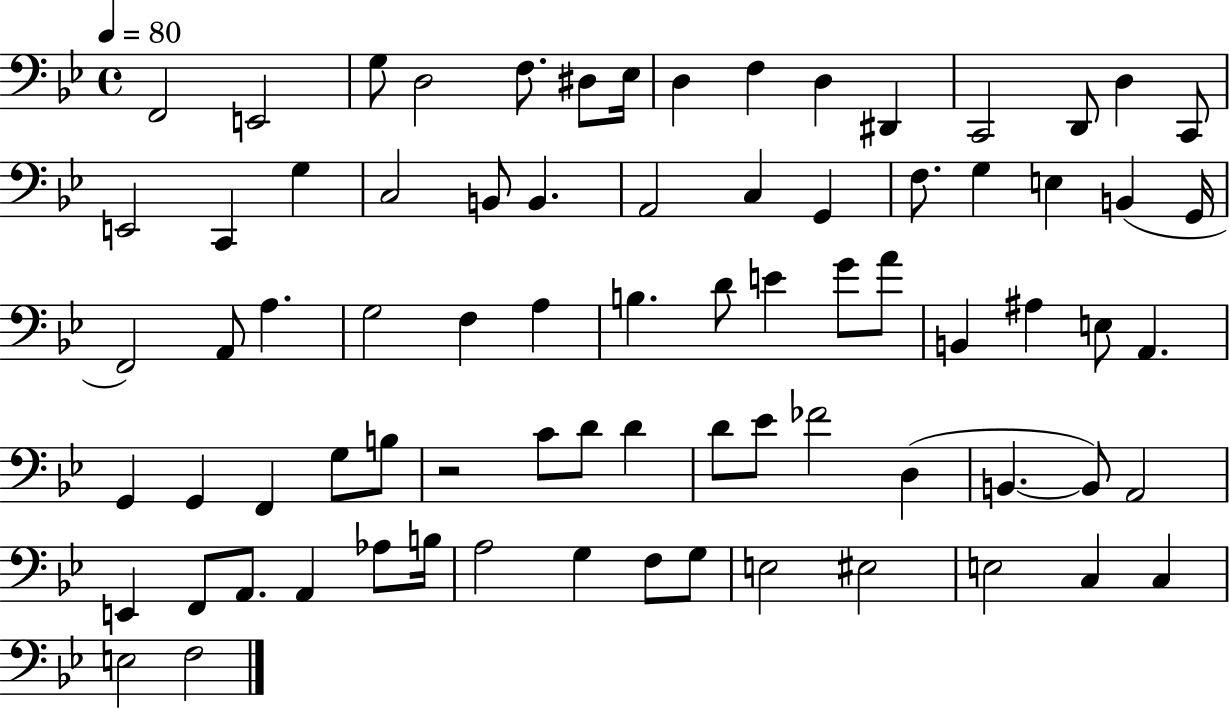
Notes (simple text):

F2/h E2/h G3/e D3/h F3/e. D#3/e Eb3/s D3/q F3/q D3/q D#2/q C2/h D2/e D3/q C2/e E2/h C2/q G3/q C3/h B2/e B2/q. A2/h C3/q G2/q F3/e. G3/q E3/q B2/q G2/s F2/h A2/e A3/q. G3/h F3/q A3/q B3/q. D4/e E4/q G4/e A4/e B2/q A#3/q E3/e A2/q. G2/q G2/q F2/q G3/e B3/e R/h C4/e D4/e D4/q D4/e Eb4/e Fb4/h D3/q B2/q. B2/e A2/h E2/q F2/e A2/e. A2/q Ab3/e B3/s A3/h G3/q F3/e G3/e E3/h E#3/h E3/h C3/q C3/q E3/h F3/h